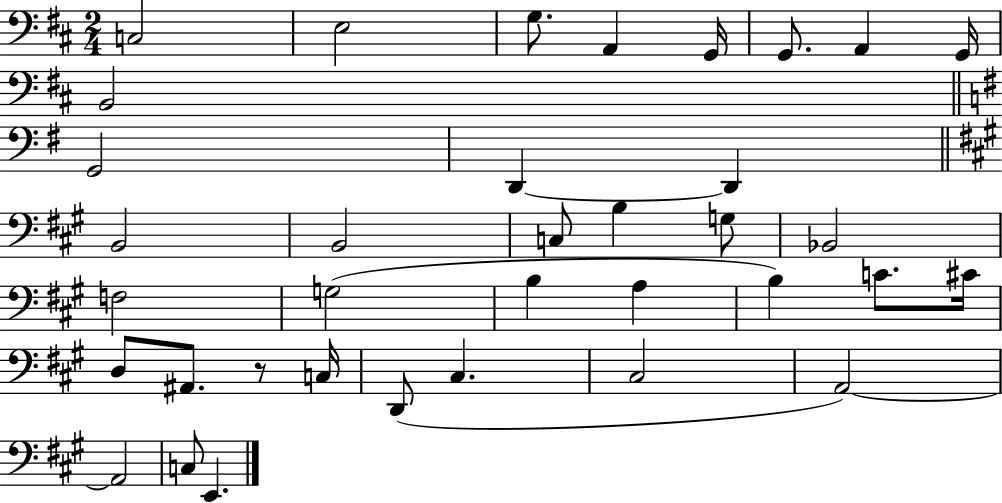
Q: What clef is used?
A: bass